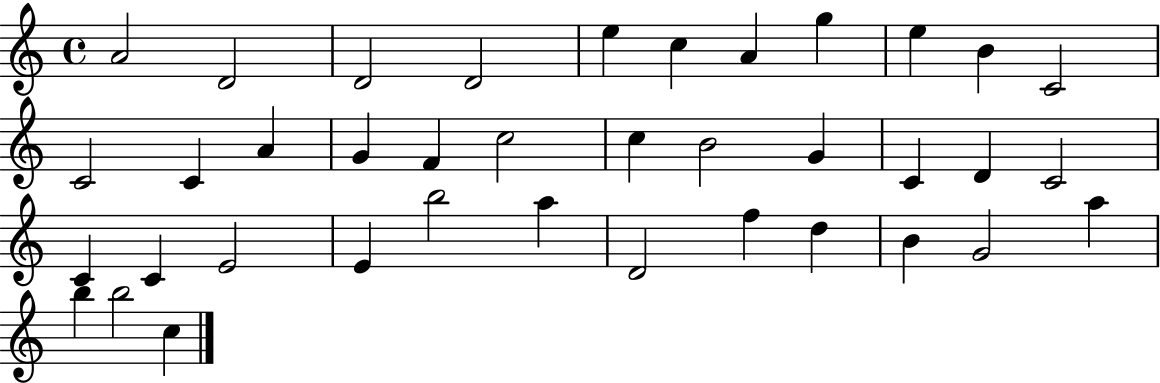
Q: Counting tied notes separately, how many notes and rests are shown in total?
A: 38